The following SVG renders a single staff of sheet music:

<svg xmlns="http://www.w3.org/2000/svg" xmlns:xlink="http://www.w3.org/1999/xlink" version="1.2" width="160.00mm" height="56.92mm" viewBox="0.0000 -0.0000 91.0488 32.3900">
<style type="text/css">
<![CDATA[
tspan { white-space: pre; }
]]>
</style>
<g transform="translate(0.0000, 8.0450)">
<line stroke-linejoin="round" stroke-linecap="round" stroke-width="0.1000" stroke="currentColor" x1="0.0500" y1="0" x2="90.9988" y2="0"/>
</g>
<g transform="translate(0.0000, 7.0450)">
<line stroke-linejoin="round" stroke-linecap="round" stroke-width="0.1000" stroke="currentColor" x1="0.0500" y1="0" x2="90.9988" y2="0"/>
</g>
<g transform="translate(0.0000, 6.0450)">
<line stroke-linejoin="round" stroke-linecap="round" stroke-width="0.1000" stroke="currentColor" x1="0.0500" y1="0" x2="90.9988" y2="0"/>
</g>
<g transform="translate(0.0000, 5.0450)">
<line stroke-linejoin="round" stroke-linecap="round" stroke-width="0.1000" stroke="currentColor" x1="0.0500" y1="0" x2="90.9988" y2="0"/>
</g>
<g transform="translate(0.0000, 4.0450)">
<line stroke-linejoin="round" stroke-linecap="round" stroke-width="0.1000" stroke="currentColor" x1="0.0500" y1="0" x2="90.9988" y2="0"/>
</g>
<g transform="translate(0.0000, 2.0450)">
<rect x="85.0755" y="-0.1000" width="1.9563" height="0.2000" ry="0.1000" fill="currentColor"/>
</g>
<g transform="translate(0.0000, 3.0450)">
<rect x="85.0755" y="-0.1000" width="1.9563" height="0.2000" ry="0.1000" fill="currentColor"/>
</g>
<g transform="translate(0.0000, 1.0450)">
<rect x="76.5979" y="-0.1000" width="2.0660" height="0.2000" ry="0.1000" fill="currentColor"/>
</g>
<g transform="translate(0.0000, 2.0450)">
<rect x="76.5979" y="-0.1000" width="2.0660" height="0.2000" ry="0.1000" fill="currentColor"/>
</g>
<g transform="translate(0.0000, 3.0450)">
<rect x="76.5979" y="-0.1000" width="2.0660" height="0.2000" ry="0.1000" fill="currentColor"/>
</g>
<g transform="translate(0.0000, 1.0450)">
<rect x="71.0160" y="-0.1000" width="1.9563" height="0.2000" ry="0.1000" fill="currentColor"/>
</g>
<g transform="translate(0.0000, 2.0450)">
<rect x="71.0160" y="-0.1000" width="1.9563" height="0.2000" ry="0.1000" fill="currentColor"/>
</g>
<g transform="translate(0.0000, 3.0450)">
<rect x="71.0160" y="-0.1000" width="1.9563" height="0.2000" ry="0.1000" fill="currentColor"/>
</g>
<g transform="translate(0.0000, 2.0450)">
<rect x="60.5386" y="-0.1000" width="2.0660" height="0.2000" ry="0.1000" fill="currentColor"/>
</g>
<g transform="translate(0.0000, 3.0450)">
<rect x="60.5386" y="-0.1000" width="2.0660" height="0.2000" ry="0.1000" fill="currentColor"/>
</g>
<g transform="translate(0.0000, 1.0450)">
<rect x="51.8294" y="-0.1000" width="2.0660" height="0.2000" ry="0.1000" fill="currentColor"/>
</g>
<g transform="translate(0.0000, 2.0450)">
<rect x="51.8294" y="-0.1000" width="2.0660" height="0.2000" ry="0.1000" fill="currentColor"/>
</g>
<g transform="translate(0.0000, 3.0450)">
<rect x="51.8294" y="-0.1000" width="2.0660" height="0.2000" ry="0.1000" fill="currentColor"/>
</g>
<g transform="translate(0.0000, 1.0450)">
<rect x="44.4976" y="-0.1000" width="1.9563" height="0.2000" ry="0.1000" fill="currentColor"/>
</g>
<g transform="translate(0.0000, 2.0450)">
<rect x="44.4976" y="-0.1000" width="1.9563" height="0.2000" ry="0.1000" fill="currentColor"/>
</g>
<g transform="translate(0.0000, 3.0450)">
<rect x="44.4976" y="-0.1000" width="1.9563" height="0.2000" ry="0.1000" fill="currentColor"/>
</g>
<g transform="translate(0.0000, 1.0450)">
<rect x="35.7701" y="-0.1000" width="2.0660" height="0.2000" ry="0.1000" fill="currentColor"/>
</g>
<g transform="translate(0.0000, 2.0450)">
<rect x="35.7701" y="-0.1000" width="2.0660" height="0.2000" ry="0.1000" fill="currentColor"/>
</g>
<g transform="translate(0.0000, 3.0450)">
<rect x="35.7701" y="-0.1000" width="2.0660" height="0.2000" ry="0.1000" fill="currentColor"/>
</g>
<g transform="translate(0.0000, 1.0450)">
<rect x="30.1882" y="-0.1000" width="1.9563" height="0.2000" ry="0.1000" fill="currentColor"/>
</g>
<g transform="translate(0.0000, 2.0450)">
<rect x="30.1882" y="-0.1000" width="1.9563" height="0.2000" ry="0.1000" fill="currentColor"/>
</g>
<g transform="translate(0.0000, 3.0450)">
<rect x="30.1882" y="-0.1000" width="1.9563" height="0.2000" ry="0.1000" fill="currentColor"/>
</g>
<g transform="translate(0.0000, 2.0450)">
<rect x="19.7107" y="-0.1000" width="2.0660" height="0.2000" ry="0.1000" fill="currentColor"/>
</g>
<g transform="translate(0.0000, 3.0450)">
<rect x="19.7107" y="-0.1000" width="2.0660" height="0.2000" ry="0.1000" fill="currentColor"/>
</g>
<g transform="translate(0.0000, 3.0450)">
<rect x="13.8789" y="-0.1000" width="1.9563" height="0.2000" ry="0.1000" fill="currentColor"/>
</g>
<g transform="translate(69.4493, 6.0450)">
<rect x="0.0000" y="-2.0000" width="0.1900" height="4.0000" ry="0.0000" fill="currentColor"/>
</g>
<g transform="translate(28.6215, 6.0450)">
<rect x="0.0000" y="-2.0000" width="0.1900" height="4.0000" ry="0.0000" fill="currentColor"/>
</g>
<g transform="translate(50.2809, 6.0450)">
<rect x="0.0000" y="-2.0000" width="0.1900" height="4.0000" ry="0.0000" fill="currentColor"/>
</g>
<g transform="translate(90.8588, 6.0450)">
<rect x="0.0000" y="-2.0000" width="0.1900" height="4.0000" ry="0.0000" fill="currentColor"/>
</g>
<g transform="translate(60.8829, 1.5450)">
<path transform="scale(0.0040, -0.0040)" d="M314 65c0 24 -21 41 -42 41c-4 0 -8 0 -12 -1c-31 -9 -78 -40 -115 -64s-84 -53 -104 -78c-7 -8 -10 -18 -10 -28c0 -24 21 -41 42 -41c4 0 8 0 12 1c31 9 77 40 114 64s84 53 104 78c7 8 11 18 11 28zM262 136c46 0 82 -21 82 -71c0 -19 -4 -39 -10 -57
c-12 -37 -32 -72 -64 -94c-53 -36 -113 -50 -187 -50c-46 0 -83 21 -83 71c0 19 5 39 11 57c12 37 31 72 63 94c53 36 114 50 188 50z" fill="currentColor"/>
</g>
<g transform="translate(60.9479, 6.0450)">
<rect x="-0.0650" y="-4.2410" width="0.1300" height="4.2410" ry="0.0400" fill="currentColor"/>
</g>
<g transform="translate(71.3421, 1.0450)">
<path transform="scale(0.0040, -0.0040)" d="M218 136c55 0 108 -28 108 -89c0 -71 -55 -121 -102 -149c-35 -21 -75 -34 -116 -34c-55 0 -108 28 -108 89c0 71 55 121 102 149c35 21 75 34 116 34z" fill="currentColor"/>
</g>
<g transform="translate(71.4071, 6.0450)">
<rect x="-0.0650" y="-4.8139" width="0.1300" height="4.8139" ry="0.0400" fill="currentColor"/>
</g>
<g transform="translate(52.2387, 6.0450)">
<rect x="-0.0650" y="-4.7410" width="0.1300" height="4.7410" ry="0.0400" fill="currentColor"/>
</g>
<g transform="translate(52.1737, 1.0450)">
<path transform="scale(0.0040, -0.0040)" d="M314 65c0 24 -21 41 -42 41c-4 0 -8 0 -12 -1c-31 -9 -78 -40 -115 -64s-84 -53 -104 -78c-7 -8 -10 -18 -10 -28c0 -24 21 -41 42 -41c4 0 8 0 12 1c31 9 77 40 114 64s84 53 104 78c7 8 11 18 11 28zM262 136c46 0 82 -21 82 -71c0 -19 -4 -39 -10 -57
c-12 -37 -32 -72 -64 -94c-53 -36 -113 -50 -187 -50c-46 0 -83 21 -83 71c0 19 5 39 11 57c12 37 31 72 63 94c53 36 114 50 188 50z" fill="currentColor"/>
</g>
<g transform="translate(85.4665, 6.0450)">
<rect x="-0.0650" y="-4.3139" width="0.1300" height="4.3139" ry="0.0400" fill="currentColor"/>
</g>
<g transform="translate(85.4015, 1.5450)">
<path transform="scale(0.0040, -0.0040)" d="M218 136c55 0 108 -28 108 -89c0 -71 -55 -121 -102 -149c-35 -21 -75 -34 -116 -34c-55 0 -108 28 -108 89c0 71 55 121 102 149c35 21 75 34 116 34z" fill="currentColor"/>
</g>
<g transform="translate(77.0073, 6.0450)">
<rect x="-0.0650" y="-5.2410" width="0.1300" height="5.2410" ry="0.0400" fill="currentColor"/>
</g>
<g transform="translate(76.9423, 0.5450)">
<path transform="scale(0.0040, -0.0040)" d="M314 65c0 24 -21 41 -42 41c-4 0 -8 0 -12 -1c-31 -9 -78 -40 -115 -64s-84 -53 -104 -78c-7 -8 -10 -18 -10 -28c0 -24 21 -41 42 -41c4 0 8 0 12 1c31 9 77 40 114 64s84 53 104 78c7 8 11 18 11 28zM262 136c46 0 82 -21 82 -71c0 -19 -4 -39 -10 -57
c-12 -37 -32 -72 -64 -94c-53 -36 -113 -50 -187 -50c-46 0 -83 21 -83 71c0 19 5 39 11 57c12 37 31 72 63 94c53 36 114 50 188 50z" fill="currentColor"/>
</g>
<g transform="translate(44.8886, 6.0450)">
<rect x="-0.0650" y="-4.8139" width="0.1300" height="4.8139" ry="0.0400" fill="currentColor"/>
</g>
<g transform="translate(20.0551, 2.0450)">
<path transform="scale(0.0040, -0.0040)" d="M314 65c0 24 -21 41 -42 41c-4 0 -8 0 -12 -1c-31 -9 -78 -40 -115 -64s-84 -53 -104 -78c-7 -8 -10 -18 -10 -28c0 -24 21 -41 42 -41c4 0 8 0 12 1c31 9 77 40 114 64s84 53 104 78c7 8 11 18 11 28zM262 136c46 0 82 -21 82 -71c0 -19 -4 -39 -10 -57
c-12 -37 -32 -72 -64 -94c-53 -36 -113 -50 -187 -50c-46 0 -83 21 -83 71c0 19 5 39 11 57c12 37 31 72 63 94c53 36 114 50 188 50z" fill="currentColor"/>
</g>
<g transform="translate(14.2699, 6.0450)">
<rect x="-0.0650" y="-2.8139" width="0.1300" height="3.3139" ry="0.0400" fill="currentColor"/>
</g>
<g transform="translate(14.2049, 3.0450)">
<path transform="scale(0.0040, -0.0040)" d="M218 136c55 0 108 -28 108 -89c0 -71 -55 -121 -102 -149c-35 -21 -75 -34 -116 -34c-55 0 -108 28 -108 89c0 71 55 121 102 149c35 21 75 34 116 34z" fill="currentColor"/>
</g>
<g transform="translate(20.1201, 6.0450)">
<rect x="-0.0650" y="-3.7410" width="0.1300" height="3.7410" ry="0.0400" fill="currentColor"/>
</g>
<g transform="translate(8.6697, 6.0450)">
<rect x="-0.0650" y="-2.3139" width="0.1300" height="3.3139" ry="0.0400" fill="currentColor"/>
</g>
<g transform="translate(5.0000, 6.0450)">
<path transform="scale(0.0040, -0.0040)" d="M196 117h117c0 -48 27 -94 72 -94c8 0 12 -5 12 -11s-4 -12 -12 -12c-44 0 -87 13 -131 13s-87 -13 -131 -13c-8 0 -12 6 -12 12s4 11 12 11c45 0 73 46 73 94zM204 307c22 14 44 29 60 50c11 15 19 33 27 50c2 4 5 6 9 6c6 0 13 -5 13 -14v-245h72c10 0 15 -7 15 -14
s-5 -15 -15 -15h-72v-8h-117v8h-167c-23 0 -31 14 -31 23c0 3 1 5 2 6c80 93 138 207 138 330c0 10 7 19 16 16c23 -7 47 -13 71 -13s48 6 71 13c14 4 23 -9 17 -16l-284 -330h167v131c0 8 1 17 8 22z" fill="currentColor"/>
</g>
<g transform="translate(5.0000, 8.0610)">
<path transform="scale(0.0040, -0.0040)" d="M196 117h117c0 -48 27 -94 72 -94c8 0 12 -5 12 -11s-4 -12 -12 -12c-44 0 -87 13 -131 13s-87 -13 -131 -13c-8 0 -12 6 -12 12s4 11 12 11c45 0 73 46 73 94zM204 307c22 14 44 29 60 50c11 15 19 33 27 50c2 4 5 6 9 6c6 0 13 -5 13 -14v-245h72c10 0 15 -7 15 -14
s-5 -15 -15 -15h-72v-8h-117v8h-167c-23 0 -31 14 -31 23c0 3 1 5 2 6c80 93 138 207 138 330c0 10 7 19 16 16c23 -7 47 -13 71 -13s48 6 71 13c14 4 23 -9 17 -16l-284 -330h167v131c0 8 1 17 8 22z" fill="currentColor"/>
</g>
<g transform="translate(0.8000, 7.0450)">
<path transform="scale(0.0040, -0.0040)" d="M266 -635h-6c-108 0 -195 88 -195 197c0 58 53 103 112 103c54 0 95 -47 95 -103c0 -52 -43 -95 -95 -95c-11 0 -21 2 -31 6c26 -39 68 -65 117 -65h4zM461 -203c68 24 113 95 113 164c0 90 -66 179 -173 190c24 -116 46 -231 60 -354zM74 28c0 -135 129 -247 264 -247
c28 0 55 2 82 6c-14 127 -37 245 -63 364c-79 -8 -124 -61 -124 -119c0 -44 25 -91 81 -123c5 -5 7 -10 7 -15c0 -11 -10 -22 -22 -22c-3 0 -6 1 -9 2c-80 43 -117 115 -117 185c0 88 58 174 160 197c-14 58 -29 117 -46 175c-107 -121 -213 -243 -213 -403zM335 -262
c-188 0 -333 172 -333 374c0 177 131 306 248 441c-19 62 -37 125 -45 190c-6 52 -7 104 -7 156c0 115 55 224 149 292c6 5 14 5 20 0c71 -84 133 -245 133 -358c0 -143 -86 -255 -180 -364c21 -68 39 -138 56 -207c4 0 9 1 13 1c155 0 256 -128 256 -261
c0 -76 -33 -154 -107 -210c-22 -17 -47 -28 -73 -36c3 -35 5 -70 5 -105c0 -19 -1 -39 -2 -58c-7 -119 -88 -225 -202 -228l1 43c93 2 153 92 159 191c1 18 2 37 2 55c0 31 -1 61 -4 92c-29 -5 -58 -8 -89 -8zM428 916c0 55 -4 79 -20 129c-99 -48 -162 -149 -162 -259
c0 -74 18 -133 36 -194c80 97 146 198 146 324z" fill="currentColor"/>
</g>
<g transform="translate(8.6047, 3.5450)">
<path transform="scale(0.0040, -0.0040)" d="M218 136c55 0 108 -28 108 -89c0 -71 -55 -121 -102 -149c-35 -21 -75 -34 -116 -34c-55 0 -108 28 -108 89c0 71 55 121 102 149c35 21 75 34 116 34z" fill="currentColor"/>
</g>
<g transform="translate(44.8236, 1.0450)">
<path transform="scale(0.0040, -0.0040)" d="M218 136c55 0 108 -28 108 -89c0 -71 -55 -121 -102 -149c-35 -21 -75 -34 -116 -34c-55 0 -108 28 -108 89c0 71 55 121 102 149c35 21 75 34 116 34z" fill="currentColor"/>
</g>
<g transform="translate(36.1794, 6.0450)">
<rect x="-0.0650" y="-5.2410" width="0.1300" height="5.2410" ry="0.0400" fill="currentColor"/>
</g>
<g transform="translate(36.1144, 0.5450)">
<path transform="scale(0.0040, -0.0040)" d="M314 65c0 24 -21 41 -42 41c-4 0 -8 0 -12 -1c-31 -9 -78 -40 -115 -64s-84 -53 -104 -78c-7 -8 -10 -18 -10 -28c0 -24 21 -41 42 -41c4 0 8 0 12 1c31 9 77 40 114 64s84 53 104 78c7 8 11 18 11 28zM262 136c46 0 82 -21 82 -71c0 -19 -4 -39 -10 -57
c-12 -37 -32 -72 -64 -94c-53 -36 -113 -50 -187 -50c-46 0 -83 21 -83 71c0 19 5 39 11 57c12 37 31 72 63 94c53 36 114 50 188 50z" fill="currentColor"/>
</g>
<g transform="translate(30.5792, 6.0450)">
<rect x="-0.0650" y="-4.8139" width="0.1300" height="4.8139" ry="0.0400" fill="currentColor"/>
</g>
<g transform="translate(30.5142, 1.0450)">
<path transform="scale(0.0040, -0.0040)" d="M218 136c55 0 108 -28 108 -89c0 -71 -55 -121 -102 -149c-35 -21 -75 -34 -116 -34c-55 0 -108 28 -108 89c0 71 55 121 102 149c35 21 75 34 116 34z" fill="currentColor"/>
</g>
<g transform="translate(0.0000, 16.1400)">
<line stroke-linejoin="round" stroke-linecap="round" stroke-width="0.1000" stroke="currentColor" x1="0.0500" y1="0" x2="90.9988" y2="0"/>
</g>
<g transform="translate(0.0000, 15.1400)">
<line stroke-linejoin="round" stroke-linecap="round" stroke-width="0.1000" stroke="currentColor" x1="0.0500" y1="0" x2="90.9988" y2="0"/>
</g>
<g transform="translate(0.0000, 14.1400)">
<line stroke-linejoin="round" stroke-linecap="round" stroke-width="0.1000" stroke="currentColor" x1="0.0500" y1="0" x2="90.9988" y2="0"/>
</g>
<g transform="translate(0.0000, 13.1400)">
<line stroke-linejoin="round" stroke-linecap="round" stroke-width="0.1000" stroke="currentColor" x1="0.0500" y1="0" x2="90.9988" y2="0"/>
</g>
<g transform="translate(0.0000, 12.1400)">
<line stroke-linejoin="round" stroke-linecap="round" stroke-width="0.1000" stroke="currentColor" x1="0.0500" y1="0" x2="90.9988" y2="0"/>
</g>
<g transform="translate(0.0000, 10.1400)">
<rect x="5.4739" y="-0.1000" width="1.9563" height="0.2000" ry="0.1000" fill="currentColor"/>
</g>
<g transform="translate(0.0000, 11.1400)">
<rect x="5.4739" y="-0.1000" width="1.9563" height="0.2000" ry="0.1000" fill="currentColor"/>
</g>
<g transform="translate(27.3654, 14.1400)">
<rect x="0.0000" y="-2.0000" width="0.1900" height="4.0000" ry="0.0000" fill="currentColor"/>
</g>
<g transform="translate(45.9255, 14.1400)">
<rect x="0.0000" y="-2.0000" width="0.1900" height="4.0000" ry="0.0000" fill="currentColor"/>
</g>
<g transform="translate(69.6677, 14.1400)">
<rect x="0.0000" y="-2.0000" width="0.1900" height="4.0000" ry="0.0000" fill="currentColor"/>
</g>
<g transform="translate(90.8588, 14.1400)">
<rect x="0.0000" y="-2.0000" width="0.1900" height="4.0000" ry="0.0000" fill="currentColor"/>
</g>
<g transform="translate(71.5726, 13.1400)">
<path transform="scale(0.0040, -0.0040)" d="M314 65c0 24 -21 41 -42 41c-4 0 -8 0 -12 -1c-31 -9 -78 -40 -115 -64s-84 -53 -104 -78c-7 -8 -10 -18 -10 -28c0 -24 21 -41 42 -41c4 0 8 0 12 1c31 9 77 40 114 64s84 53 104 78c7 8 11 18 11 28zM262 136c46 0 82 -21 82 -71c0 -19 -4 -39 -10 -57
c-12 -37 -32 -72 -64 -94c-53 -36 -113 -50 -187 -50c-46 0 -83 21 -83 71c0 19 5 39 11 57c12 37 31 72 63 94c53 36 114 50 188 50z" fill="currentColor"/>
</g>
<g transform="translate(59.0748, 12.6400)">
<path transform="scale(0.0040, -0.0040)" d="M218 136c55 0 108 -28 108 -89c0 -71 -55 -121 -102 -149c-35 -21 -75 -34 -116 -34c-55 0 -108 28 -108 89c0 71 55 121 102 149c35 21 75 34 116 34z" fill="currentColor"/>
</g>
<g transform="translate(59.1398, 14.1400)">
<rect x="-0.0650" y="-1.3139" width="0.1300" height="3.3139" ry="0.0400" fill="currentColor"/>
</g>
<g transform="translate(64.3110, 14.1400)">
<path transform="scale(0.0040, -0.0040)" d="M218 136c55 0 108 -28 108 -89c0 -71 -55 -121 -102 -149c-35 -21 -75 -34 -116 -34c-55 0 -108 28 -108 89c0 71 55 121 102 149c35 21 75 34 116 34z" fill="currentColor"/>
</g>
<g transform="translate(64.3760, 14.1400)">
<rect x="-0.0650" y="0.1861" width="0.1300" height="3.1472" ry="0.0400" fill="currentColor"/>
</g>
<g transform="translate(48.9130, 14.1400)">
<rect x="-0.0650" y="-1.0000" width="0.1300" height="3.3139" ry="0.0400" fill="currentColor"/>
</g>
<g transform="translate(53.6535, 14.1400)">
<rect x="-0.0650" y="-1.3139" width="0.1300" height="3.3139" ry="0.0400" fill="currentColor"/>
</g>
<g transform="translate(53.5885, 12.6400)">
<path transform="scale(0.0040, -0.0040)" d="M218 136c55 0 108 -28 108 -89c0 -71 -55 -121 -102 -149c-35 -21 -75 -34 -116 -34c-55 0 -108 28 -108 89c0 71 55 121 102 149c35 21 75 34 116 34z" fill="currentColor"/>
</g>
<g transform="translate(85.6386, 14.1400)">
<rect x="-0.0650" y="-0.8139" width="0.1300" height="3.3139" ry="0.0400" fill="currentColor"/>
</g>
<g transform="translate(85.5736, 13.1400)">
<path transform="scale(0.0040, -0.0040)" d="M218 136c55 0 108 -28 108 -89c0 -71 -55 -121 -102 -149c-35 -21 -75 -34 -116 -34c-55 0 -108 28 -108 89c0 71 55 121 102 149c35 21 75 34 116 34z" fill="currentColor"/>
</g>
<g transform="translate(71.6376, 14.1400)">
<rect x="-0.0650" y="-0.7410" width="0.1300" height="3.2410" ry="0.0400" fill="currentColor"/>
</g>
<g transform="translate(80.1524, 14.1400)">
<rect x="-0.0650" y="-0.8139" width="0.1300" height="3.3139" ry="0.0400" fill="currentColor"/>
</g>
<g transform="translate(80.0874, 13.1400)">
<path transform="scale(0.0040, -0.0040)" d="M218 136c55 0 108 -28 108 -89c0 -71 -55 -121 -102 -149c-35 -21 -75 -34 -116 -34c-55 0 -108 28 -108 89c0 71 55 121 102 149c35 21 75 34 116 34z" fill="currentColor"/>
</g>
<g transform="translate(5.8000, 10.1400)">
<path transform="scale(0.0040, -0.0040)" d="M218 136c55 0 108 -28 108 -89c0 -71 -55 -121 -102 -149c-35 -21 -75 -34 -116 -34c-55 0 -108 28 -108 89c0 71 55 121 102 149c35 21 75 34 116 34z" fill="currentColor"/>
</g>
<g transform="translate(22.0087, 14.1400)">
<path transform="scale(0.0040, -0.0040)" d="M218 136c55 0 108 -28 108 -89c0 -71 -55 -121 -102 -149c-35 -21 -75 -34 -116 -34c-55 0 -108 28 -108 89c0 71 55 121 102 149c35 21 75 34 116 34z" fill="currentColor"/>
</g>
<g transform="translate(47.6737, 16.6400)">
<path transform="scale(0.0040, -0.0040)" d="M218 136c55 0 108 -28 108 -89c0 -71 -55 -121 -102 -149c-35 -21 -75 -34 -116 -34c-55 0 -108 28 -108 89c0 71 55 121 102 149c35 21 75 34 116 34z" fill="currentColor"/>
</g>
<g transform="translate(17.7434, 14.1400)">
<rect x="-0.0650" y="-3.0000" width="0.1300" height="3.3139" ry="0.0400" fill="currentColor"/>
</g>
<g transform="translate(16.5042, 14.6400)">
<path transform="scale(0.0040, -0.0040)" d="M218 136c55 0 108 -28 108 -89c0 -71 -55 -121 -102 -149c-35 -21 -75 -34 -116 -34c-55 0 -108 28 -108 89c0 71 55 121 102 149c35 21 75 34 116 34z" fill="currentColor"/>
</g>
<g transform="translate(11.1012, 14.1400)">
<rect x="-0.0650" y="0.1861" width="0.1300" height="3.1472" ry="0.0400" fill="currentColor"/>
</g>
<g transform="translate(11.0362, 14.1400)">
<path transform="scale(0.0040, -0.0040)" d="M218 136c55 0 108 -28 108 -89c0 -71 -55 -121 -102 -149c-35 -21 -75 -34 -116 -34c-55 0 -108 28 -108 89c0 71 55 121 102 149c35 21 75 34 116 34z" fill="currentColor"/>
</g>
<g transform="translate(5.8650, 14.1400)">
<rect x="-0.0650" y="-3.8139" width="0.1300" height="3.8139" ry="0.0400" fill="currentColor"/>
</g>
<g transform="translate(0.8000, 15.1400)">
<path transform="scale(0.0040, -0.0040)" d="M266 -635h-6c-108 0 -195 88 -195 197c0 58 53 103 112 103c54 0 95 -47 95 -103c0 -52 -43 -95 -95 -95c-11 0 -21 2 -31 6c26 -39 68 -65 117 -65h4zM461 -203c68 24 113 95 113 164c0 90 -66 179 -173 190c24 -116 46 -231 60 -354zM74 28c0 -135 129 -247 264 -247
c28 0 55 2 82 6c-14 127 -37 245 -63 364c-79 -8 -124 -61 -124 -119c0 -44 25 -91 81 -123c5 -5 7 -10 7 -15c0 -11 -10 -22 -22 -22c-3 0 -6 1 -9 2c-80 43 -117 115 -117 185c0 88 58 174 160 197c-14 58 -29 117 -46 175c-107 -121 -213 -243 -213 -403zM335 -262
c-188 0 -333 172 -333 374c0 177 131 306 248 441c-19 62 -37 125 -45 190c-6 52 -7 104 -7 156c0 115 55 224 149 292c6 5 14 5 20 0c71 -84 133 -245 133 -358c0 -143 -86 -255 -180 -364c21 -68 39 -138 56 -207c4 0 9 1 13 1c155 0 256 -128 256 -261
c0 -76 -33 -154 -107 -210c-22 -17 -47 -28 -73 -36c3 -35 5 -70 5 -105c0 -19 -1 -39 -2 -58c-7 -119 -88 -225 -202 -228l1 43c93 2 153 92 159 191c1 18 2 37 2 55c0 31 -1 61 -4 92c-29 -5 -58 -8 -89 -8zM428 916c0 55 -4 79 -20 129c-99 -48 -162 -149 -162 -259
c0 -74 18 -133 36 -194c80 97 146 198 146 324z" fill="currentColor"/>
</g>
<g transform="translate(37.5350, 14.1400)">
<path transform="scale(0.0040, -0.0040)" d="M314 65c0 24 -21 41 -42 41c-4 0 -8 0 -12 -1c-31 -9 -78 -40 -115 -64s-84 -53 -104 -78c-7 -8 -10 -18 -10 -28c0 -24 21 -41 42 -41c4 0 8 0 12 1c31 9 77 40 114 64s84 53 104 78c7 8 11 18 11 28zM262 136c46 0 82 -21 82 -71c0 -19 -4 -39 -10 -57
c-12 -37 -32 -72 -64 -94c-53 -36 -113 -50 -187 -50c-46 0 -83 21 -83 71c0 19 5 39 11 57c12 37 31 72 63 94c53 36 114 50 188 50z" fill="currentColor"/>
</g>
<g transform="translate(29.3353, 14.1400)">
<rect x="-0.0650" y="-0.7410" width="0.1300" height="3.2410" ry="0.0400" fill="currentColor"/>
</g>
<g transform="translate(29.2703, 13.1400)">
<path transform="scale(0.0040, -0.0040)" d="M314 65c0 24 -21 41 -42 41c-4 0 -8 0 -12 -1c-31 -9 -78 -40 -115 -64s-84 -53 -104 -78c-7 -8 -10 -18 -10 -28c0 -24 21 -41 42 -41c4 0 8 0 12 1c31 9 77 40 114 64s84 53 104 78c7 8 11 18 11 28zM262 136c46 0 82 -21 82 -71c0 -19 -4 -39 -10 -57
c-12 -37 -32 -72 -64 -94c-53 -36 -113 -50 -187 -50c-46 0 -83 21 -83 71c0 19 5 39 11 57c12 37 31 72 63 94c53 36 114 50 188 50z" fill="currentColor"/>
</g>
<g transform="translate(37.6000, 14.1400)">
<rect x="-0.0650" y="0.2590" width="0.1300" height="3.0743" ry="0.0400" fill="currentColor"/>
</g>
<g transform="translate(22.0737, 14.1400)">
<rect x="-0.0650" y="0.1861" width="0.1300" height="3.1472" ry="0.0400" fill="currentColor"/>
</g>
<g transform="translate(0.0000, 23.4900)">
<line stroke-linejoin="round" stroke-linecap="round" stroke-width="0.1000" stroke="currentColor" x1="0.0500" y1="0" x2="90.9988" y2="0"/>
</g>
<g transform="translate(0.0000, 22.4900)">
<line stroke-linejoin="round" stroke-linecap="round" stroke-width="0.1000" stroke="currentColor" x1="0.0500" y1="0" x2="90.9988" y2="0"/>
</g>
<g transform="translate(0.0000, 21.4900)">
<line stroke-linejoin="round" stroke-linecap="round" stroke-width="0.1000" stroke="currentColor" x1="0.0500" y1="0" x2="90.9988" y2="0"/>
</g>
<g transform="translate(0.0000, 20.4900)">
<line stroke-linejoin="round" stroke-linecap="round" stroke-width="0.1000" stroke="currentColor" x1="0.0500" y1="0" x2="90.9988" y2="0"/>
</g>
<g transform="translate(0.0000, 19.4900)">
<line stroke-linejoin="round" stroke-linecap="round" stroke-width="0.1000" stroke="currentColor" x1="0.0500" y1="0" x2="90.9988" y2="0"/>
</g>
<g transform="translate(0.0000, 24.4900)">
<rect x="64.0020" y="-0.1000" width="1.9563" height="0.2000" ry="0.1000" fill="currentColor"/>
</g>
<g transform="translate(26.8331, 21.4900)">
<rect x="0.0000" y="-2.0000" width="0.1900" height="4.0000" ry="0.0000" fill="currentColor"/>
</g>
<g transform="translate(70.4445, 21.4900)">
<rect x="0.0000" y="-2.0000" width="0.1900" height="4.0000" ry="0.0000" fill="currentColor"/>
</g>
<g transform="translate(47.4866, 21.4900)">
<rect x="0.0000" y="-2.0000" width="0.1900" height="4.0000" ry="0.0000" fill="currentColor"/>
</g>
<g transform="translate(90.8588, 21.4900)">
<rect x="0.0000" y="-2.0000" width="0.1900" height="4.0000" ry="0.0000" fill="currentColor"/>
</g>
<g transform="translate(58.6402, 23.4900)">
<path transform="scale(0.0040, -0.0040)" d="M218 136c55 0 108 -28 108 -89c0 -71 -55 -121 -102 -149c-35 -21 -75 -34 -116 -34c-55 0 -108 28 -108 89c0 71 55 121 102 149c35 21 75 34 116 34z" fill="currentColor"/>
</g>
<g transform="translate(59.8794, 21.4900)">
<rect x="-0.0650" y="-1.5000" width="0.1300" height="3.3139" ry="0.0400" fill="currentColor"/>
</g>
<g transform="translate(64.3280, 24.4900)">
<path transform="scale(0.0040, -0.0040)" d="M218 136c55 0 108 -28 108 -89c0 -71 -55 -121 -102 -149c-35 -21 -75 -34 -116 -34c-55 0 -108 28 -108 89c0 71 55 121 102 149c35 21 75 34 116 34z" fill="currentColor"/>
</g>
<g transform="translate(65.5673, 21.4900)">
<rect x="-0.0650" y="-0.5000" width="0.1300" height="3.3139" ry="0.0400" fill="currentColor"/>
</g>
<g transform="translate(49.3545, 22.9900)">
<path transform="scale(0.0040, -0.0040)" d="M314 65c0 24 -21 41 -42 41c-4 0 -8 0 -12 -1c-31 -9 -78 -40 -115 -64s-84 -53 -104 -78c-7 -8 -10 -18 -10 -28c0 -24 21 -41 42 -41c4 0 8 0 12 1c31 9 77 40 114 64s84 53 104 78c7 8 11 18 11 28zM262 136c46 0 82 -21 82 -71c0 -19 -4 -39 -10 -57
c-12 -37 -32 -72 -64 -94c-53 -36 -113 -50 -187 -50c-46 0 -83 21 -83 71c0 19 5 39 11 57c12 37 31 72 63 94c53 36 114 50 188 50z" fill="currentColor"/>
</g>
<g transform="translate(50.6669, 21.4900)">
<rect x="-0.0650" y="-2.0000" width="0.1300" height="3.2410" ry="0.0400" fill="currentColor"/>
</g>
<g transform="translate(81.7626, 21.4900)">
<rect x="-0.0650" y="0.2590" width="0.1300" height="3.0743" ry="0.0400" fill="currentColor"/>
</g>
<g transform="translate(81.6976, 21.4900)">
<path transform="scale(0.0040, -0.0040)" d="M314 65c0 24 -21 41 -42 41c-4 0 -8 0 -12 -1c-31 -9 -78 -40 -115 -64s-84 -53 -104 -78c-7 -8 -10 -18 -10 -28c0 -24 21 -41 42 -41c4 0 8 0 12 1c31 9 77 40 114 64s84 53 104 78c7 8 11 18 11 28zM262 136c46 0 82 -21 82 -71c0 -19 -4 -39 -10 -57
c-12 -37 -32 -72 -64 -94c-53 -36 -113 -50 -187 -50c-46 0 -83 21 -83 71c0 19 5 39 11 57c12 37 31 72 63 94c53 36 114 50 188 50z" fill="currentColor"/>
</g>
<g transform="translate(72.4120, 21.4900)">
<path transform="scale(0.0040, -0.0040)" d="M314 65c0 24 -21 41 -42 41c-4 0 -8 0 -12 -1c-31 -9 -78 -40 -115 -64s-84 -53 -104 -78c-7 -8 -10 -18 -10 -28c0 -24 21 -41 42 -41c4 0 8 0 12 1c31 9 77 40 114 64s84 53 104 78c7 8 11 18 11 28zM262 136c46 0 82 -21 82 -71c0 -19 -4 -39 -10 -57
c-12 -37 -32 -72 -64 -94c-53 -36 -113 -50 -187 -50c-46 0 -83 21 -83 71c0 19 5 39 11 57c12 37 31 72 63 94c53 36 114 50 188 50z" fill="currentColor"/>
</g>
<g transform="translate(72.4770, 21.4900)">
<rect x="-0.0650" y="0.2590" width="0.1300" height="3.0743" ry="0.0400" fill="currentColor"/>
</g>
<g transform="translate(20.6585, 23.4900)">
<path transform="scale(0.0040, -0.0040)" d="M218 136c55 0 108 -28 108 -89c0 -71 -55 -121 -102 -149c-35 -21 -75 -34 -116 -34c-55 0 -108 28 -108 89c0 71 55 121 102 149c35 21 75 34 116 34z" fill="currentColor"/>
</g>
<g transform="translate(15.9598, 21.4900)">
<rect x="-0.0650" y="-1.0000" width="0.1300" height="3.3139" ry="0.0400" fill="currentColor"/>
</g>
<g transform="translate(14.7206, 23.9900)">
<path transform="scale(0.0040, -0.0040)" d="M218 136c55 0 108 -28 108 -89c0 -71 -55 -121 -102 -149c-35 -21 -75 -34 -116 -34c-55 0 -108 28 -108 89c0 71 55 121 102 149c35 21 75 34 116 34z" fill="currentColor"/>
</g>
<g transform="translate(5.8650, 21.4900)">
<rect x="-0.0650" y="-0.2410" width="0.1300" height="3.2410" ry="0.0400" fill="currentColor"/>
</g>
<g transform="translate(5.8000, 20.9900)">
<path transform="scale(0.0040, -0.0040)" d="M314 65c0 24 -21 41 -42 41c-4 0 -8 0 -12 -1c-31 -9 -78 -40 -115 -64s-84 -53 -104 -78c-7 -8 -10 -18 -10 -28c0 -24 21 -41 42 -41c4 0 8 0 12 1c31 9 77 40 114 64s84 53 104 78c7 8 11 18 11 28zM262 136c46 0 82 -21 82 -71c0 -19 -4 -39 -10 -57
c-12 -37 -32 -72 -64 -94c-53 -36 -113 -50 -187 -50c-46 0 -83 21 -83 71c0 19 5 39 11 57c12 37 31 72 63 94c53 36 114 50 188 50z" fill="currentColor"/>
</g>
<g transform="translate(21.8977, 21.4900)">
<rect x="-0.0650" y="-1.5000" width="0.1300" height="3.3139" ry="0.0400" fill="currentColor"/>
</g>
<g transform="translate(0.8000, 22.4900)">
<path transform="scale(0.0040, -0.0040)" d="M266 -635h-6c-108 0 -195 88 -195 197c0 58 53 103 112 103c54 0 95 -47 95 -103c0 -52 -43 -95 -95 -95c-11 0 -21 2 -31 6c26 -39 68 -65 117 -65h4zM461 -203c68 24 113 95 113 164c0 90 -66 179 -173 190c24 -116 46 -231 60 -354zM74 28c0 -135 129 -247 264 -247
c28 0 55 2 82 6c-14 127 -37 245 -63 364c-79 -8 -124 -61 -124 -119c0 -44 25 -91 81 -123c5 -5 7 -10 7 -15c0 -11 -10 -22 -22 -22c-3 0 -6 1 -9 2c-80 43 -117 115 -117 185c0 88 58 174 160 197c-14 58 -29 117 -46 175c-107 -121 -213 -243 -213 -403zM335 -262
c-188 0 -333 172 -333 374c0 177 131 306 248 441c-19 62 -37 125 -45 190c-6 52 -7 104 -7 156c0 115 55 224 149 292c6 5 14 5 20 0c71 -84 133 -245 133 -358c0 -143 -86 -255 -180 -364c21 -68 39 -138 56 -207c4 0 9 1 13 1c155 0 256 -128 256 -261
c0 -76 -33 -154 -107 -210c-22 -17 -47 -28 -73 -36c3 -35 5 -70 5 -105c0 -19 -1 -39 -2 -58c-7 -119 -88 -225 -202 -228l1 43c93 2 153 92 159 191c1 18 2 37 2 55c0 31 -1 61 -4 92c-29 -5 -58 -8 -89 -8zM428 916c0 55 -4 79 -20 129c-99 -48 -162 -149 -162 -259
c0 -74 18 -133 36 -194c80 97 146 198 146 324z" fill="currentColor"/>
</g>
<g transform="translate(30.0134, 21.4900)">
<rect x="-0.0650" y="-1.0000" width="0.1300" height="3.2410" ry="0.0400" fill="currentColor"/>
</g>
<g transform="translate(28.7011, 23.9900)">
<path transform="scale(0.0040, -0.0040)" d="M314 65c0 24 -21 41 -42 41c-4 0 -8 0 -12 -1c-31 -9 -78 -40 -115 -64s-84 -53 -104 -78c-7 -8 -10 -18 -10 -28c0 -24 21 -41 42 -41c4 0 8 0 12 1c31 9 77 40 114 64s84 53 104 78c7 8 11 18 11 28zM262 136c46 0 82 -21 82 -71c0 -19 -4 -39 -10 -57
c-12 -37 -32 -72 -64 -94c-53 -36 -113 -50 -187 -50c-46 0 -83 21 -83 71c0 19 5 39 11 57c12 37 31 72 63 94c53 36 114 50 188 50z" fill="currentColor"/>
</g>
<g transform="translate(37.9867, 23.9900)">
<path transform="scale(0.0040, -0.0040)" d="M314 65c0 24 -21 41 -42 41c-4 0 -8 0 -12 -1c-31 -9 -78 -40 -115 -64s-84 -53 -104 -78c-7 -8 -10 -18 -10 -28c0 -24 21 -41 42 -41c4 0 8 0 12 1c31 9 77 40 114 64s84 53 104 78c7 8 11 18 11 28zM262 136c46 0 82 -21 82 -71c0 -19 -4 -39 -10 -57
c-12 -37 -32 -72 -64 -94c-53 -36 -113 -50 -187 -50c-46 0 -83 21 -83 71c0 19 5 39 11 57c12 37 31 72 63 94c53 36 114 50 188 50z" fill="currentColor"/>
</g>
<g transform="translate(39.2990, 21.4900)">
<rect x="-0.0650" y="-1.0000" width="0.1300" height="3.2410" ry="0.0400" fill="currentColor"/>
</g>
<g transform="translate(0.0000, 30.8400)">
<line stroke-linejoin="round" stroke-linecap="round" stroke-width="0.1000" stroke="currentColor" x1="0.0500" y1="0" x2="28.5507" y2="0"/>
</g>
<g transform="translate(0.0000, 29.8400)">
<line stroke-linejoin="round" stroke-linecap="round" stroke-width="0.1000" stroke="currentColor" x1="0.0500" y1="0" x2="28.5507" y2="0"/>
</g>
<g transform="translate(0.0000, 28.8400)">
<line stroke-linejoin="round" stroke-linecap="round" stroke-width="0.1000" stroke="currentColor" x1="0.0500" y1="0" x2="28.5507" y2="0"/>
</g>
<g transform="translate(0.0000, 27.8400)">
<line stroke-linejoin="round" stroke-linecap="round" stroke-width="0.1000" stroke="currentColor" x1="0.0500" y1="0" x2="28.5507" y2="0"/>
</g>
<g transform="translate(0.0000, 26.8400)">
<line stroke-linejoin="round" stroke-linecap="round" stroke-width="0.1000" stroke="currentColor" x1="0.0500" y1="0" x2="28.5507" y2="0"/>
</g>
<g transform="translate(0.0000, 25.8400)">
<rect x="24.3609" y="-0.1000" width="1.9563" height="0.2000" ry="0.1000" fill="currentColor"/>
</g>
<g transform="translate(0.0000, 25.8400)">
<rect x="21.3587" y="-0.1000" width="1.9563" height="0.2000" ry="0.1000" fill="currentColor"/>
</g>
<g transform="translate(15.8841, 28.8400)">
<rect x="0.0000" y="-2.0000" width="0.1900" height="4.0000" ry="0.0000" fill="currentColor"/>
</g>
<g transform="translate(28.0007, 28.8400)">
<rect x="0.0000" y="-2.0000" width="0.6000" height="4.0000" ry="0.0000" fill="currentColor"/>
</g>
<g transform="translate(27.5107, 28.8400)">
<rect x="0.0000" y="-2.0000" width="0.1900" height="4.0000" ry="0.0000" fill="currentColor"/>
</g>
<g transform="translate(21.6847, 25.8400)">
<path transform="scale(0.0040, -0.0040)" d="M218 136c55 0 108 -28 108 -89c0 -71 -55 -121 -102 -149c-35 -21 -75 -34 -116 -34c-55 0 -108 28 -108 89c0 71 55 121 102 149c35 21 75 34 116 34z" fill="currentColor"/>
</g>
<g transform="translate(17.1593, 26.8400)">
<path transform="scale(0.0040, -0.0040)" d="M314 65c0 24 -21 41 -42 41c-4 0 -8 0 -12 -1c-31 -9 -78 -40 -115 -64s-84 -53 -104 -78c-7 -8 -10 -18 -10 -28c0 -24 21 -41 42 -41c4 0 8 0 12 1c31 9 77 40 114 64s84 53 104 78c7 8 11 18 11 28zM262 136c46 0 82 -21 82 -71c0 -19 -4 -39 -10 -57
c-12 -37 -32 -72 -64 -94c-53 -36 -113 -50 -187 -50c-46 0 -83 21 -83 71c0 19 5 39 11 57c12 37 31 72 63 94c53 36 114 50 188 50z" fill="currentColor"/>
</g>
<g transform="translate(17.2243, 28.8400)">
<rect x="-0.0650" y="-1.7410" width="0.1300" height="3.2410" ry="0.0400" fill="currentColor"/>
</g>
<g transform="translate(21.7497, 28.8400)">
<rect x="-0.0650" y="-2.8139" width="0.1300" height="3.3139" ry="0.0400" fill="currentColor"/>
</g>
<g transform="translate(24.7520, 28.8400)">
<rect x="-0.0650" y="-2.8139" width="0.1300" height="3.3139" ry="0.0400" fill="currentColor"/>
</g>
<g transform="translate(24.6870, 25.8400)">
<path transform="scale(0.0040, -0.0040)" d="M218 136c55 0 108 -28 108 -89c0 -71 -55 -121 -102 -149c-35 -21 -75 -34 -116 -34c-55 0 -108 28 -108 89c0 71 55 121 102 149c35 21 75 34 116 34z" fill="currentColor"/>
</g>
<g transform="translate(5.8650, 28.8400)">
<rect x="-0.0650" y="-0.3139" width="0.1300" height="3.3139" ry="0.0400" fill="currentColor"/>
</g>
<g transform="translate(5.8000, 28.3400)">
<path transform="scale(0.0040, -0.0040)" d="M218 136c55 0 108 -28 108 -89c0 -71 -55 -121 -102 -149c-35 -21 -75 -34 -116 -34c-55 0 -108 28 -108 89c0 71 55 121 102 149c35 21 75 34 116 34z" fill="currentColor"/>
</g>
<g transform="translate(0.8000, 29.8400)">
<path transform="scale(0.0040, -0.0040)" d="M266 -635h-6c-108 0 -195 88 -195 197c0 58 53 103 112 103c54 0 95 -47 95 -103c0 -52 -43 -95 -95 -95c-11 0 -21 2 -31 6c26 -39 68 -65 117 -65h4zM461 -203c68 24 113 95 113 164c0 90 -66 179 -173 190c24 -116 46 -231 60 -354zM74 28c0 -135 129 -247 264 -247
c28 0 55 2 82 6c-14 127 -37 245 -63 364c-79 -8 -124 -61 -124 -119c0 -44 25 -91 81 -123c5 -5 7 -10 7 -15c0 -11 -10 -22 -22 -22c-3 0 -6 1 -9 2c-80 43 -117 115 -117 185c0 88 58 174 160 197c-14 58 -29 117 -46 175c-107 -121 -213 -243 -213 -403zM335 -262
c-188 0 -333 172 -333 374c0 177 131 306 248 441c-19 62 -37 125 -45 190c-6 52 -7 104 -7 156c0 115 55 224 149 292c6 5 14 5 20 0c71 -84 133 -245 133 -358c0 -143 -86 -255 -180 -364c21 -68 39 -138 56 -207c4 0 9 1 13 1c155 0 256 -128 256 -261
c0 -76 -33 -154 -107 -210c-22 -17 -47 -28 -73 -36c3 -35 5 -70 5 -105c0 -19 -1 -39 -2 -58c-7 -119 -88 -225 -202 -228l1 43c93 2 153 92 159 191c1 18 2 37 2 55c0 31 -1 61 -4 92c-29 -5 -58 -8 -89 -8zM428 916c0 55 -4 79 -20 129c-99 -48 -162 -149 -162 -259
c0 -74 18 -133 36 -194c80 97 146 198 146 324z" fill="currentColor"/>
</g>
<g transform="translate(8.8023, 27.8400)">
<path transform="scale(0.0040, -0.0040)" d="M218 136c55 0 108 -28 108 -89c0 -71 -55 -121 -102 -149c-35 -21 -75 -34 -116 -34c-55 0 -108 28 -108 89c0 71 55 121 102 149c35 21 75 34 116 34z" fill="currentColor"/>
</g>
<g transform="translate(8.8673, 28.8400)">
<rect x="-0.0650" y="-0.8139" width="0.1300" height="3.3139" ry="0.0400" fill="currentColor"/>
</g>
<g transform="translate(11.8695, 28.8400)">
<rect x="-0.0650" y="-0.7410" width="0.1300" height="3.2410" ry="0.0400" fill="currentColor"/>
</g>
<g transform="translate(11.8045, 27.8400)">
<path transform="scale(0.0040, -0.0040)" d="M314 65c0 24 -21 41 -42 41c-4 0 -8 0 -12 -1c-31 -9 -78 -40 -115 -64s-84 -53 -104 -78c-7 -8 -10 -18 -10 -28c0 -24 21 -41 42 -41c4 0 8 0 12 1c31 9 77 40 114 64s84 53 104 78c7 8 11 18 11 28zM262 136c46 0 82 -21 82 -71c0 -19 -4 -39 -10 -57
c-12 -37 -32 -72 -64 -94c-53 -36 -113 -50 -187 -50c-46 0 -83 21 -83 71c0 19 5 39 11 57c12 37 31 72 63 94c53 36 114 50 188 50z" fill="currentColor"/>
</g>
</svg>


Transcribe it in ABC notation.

X:1
T:
M:4/4
L:1/8
K:C
g2 a2 c'4 | e'2 f'4 e'2 | e'4 d'4 | e'2 f'4 d'2 |
c'2 B2 A2 B2 | d4 B4 | D2 e2 e2 B2 | d4 d2 d2 |
c4 D2 E2 | D4 D4 | F4 E2 C2 | B4 B4 |
c2 d2 d4 | f4 a2 a2 |]